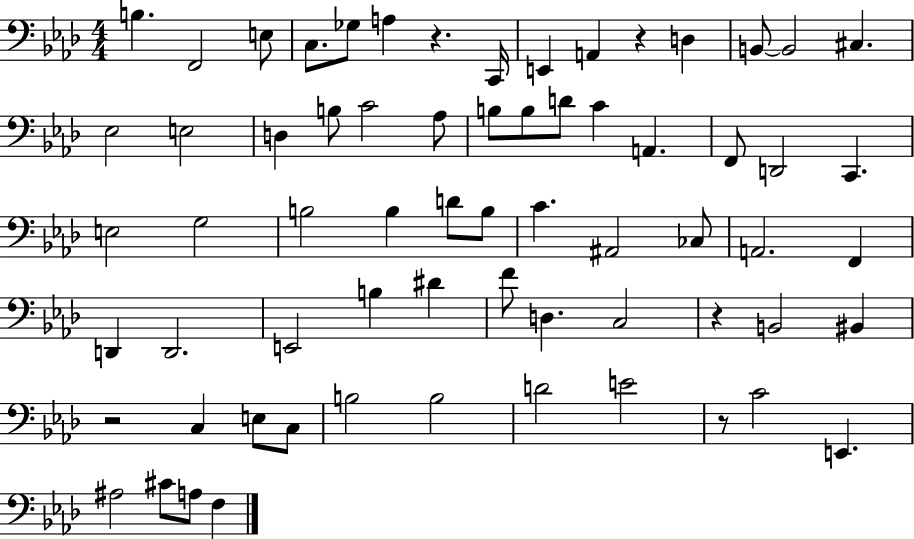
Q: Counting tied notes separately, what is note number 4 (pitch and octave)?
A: C3